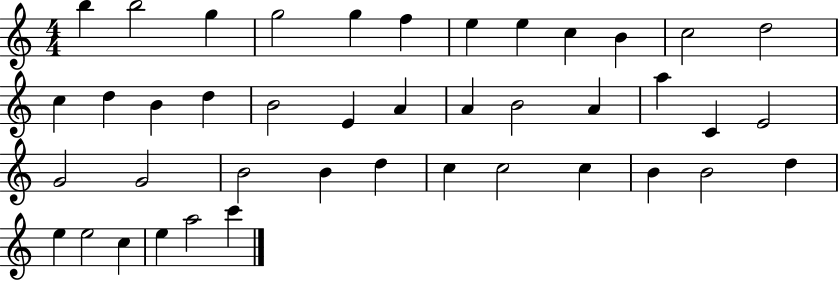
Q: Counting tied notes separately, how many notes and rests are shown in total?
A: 42